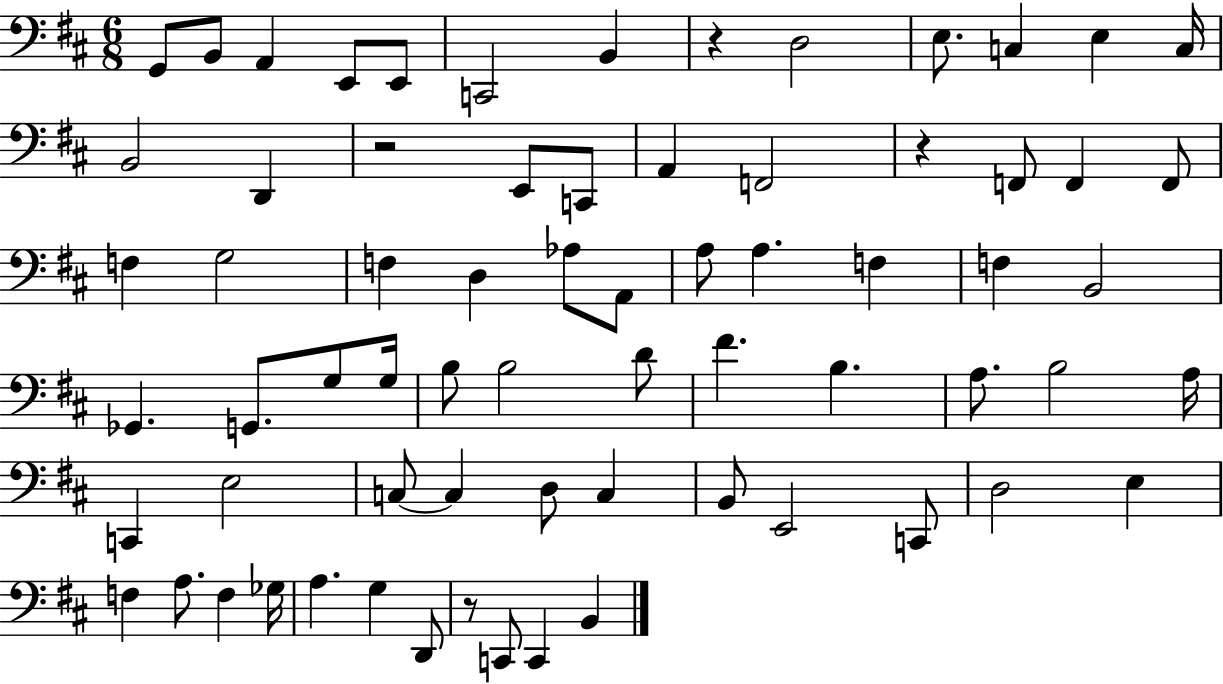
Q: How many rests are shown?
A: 4